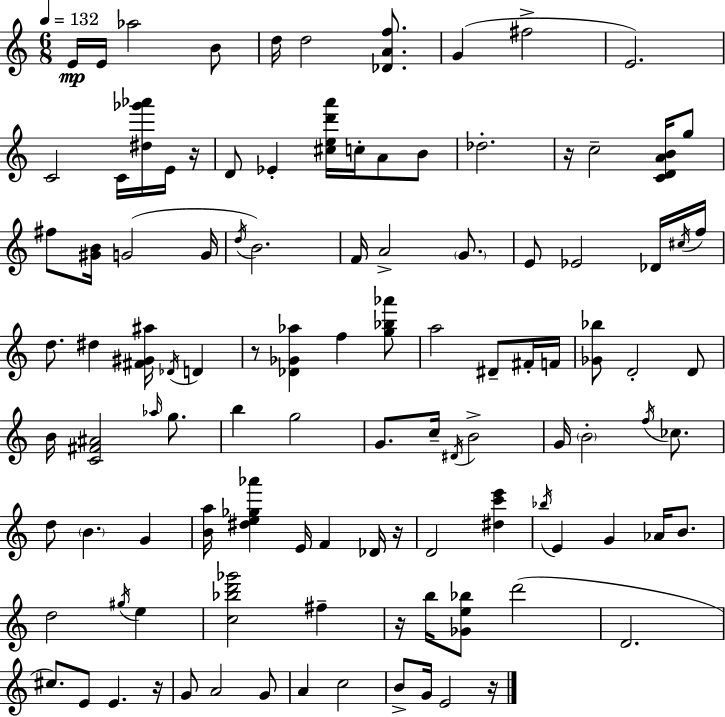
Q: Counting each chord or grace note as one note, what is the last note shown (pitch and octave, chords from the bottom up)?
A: E4